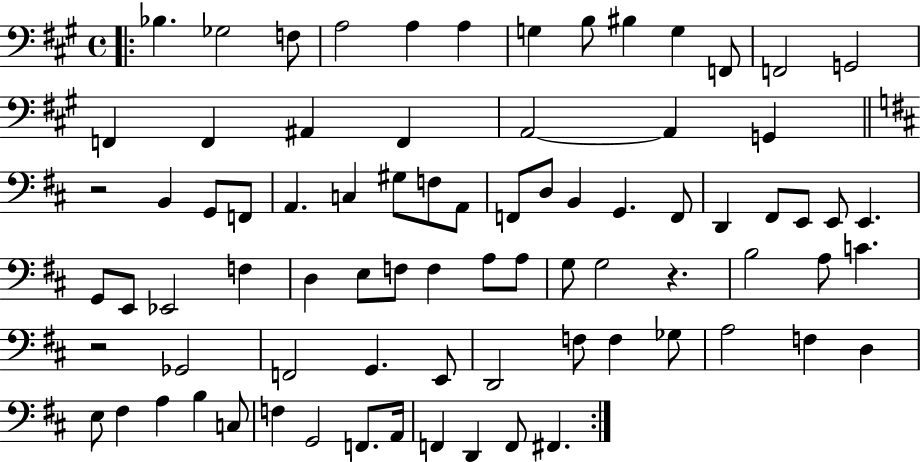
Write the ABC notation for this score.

X:1
T:
M:C
L:1/8
K:A clef=bass
|: _B,3 _G,4 =F, | A,4 A,2 A,2 | =G,2 B, ^B,2 =G,2 =F,, | =F,,4 =G,,4 |
=F,,2 =F,,2 ^A,,2 =F,,2 | A,,4- A,,2 =G,,2 ||
K:Bm clef=bass
z4 B,,2 G,, =F,, | A,,3 =C,2 ^G, =F, A,, | =F,, D, B,,2 G,,3 =F,, | D,,2 F,, E,, E,, E,,3 |
G,, E,, _E,,4 =F,2 | D,2 E, =F, =F,2 A, A, | G, G,4 z3 | B,4 A, =C3 |
z4 _G,,4 | =F,,4 G,,3 E,, | D,,4 =F, =F,2 _G, | A,4 =F,2 D,2 |
E, F,2 A,2 B,2 =C, | =F,2 G,,4 =F,,3/2 A,,/2 | =F,,2 D,,2 =F,, ^F,,3 :|